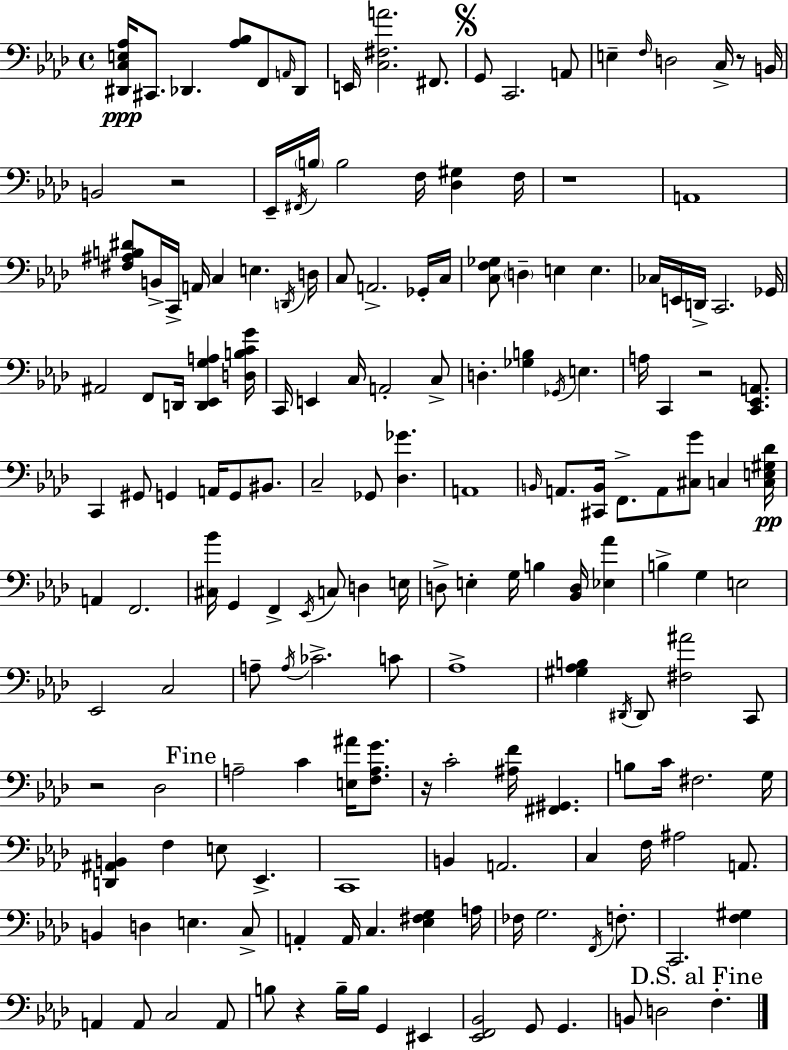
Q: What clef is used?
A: bass